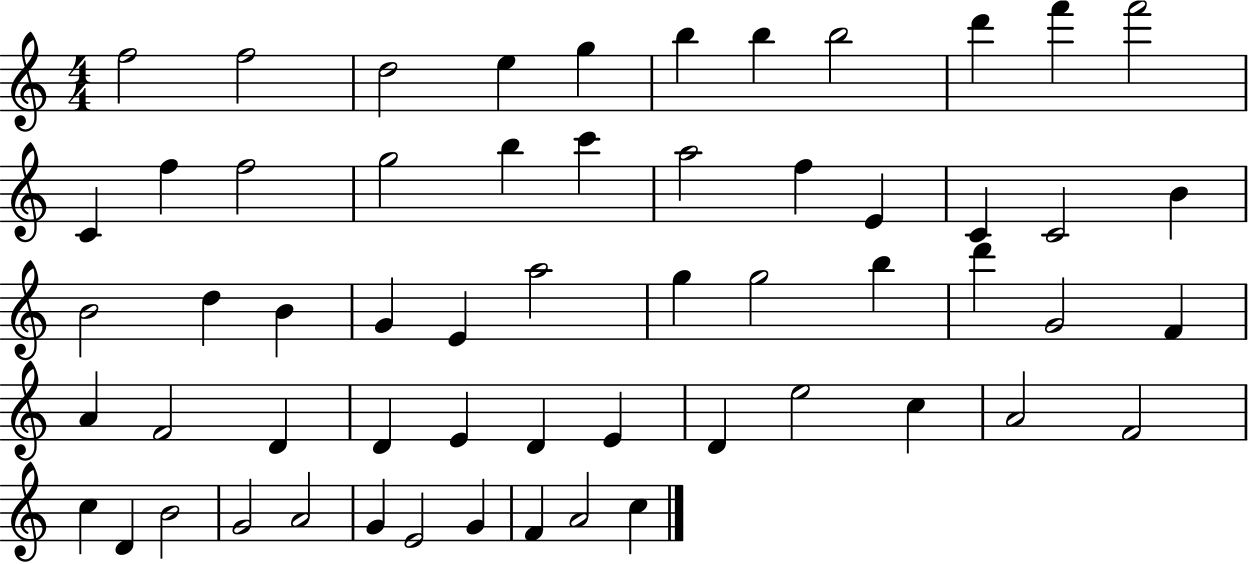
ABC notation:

X:1
T:
M:4/4
L:1/8
K:C
f4 f4 | d4 e2 g2 | b2 b2 b4 | d'2 f'2 f'4 |
C2 f2 f4 | g4 b2 c'2 | a4 f2 E2 | C2 C4 B2 |
B4 d2 B2 | G2 E2 a4 | g2 g4 b2 | d'2 G4 F2 |
A2 F4 D2 | D2 E2 D2 E2 | D2 e4 c2 | A4 F4 |
c2 D2 B4 | G4 A4 | G2 E4 G2 | F2 A4 c2 |]